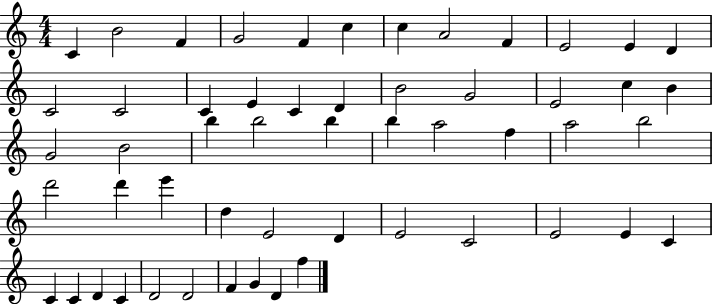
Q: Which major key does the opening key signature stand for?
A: C major